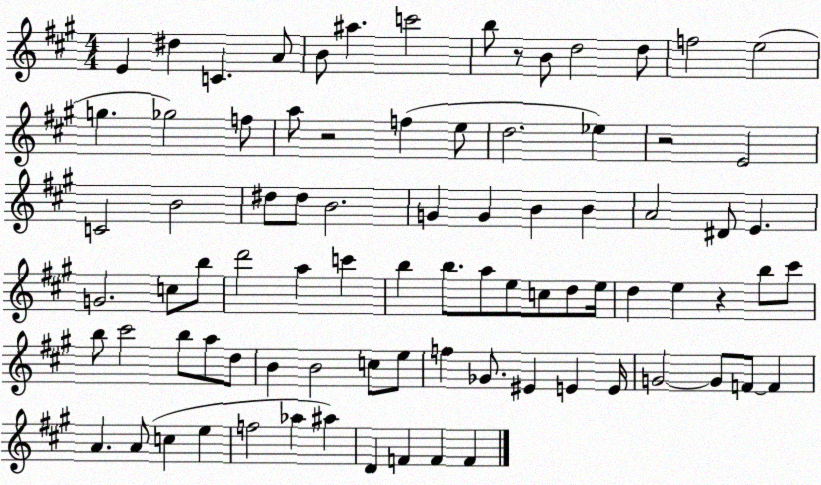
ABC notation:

X:1
T:
M:4/4
L:1/8
K:A
E2 ^d2 =C3 A | B ^a3 =c'4 | b z B d4 d | =f4 (e4 |
=g3 _g4) =f | a z4 (=f2 e | d6 _e2) | z4 E4 |
=C4 B4 | ^d ^d B6 | =G2 =G2 B2 B2 | A4 ^D E3 |
=G6 =c b | d'4 a2 =c'2 | b2 b3/2 a e =c d e/2 | d2 e2 z2 b c' |
b c'4 b a d | B2 B4 =c e | =f2 _G3/2 ^E2 =E2 =E/2 | =G4- =G =F- =F2 |
A3 (A =c2 e2 | =f4 _a2 ^a2) | D2 =F2 =F2 =F2 |]